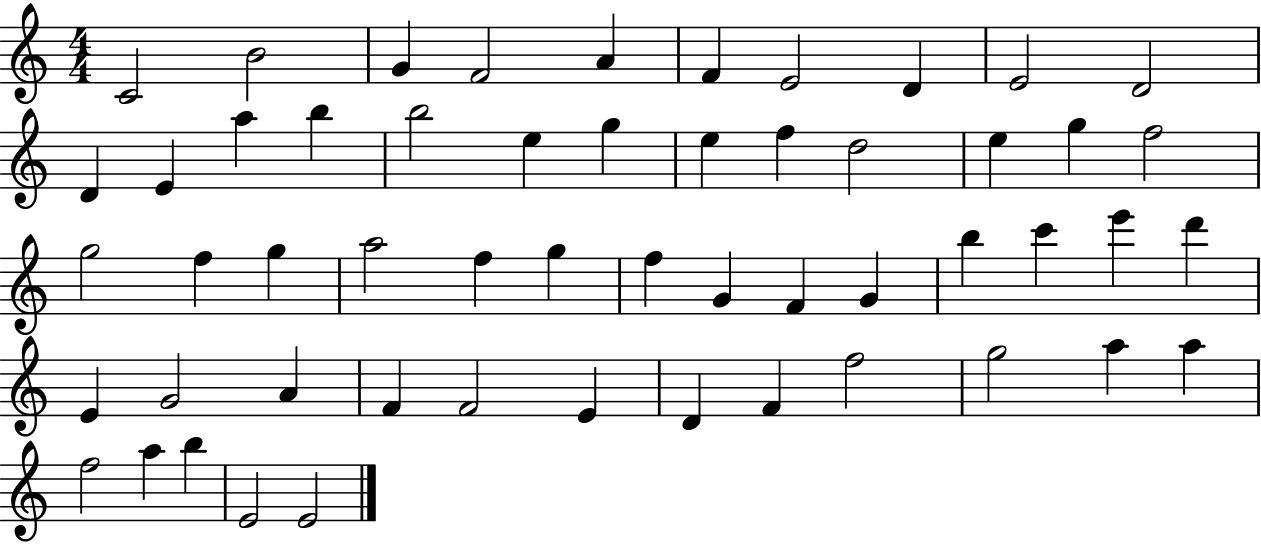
C4/h B4/h G4/q F4/h A4/q F4/q E4/h D4/q E4/h D4/h D4/q E4/q A5/q B5/q B5/h E5/q G5/q E5/q F5/q D5/h E5/q G5/q F5/h G5/h F5/q G5/q A5/h F5/q G5/q F5/q G4/q F4/q G4/q B5/q C6/q E6/q D6/q E4/q G4/h A4/q F4/q F4/h E4/q D4/q F4/q F5/h G5/h A5/q A5/q F5/h A5/q B5/q E4/h E4/h